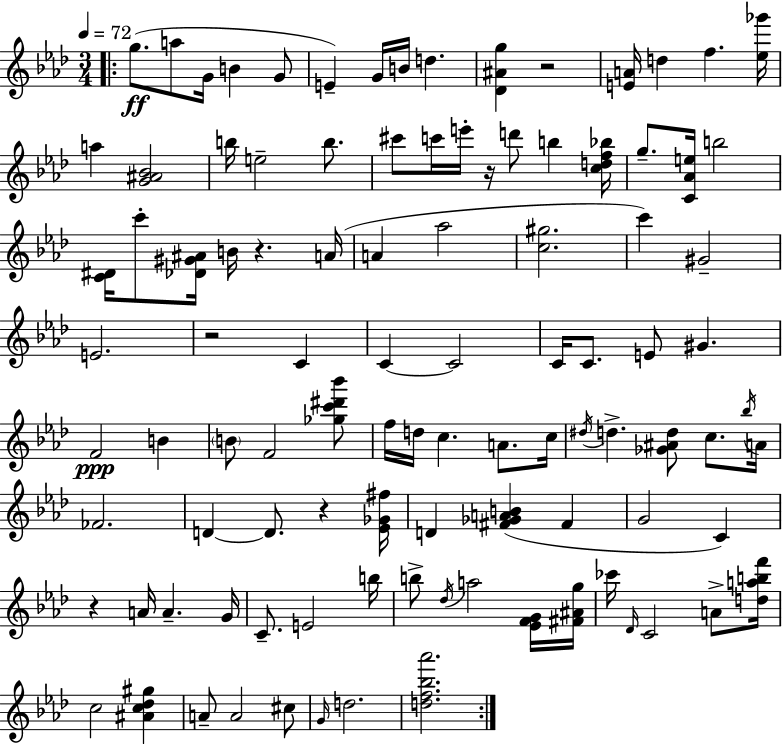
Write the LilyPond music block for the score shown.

{
  \clef treble
  \numericTimeSignature
  \time 3/4
  \key aes \major
  \tempo 4 = 72
  \repeat volta 2 { \bar ".|:" g''8.(\ff a''8 g'16 b'4 g'8 | e'4--) g'16 b'16 d''4. | <des' ais' g''>4 r2 | <e' a'>16 d''4 f''4. <ees'' ges'''>16 | \break a''4 <g' ais' bes'>2 | b''16 e''2-- b''8. | cis'''8 c'''16 e'''16-. r16 d'''8 b''4 <c'' d'' f'' bes''>16 | g''8.-- <c' aes' e''>16 b''2 | \break <c' dis'>16 c'''8-. <des' gis' ais'>16 b'16 r4. a'16( | a'4 aes''2 | <c'' gis''>2. | c'''4) gis'2-- | \break e'2. | r2 c'4 | c'4~ c'2 | c'16 c'8. e'8 gis'4. | \break f'2\ppp b'4 | \parenthesize b'8 f'2 <ges'' c''' dis''' bes'''>8 | f''16 d''16 c''4. a'8. c''16 | \acciaccatura { dis''16 } d''4.-> <ges' ais' d''>8 c''8. \acciaccatura { bes''16 } a'16 | \break fes'2. | d'4~ d'8. r4 <ees' ges' fis''>16 | d'4 <fis' ges' a' b'>4( fis'4 | g'2 c'4) | \break r4 a'16 a'4.-- g'16 | c'8.-- e'2 b''16 | b''8-> \acciaccatura { des''16 } a''2 <ees' f' g'>16 <fis' ais' g''>16 | ces'''16 \grace { des'16 } c'2 a'8-> <d'' a'' b'' f'''>16 | \break c''2 <ais' c'' des'' gis''>4 | a'8-- a'2 cis''8 | \grace { g'16 } d''2. | <d'' f'' bes'' aes'''>2. | \break }
}